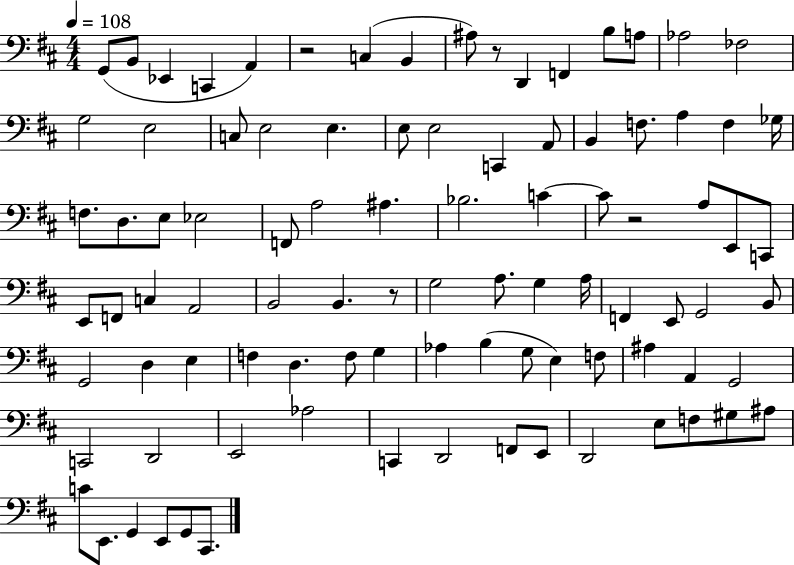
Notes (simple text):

G2/e B2/e Eb2/q C2/q A2/q R/h C3/q B2/q A#3/e R/e D2/q F2/q B3/e A3/e Ab3/h Fb3/h G3/h E3/h C3/e E3/h E3/q. E3/e E3/h C2/q A2/e B2/q F3/e. A3/q F3/q Gb3/s F3/e. D3/e. E3/e Eb3/h F2/e A3/h A#3/q. Bb3/h. C4/q C4/e R/h A3/e E2/e C2/e E2/e F2/e C3/q A2/h B2/h B2/q. R/e G3/h A3/e. G3/q A3/s F2/q E2/e G2/h B2/e G2/h D3/q E3/q F3/q D3/q. F3/e G3/q Ab3/q B3/q G3/e E3/q F3/e A#3/q A2/q G2/h C2/h D2/h E2/h Ab3/h C2/q D2/h F2/e E2/e D2/h E3/e F3/e G#3/e A#3/e C4/e E2/e. G2/q E2/e G2/e C#2/e.